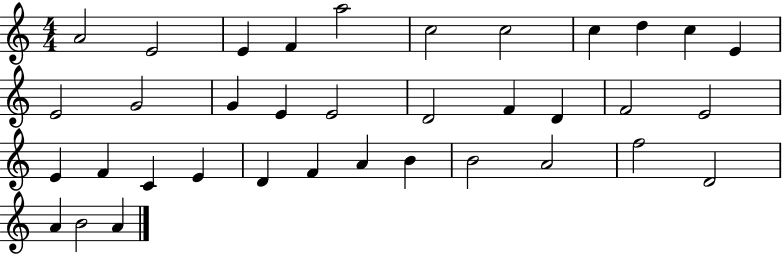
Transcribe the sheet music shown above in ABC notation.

X:1
T:
M:4/4
L:1/8
K:C
A4 E4 | E2 F2 a4 | c4 c4 | c2 d2 c2 E2 |
E4 G4 | G2 E2 E4 | D4 F2 D2 | F4 E4 |
E2 F2 C2 E2 | D2 F2 A2 B2 | B4 A4 | f4 D4 |
A2 B4 A2 |]